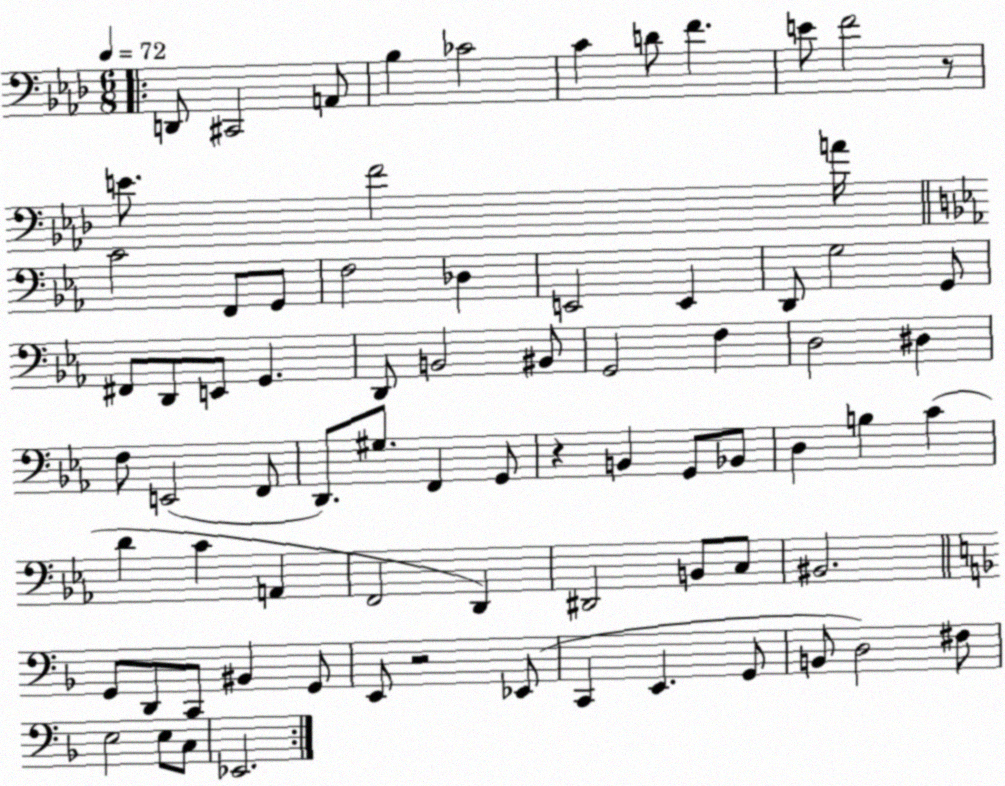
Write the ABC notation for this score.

X:1
T:
M:6/8
L:1/8
Q:1/4=72
K:Ab clef=bass
|: =D,, ^C,,4 =A,, | B,2 _C4 | C2 =D F3 | =E F4 z |
=E3/2 F4 =A/2 ||
K:Cm clef=bass
C4 F,, G,, | F,4 _D,2 | =E,,4 =E,,2 | D,, G,4 G,, |
^F,, D,, =E,, G,,3 | D,, =B,,4 ^B,, | G,,4 F,2 | D,4 ^D,2 |
F, (=E,,4 F,, | D,,3/2) ^G,3/2 F,,2 =G,, | z2 =B,,2 G,, _B,, | D,2 =B,2 (C2 |
D2 C2 =A,,2 | F,,4 D,,2) | ^D,,4 =B,, C, | ^B,,6 ||
K:F clef=bass
G,, D,, C,, ^B,,2 G,, | E,, z4 (_E,, | C,,2 E,,3 G,, | =B,, D,4) ^F, |
E,4 E, C, | _E,,6 :|